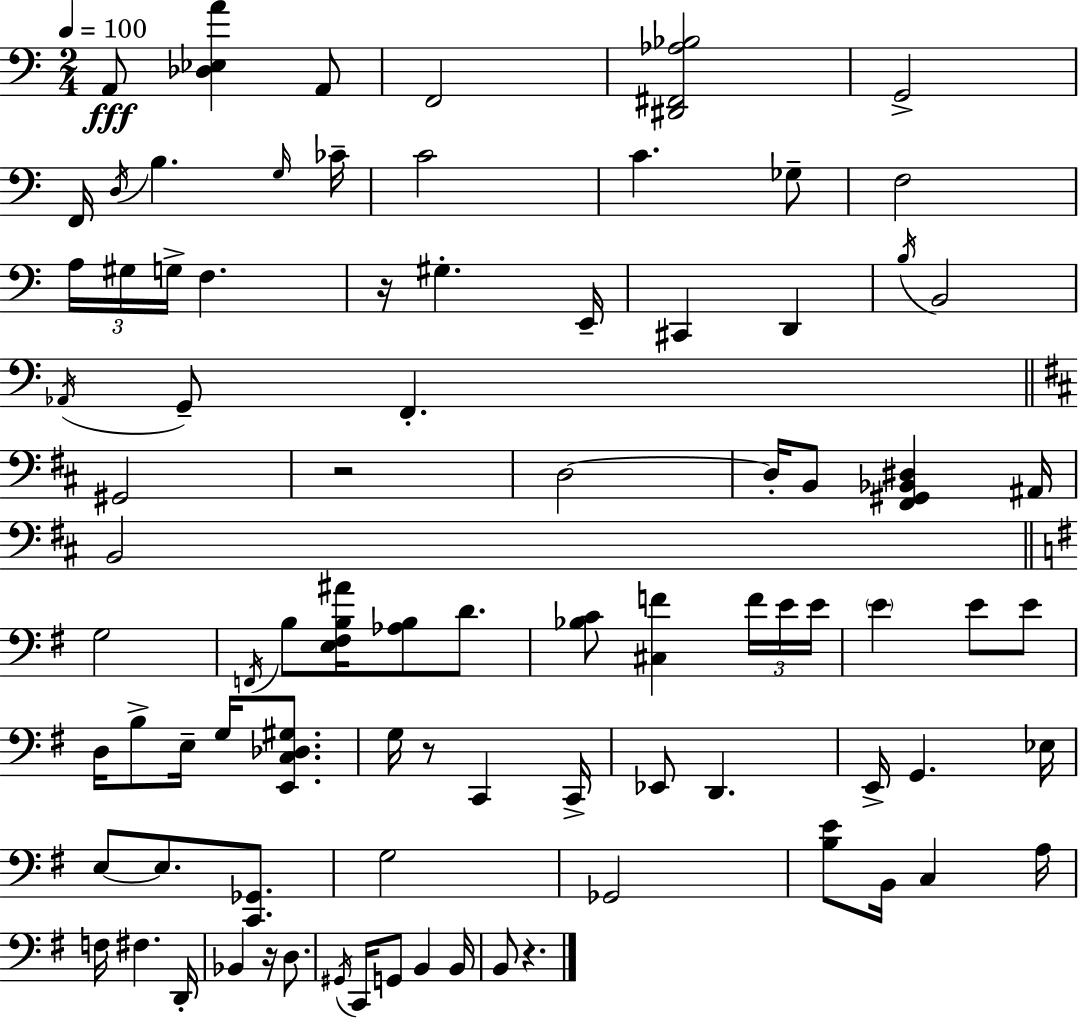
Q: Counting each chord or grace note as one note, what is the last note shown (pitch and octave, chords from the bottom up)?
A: B2